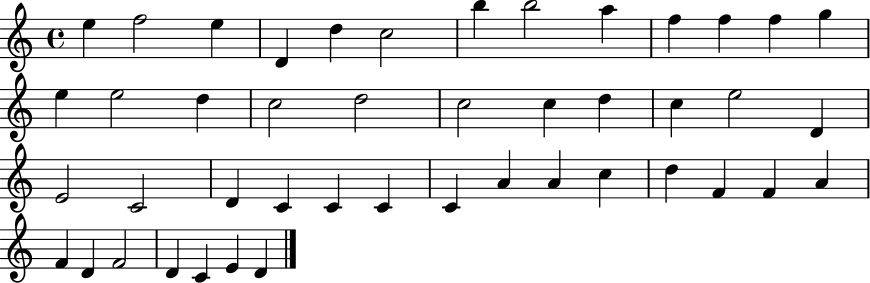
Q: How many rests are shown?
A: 0